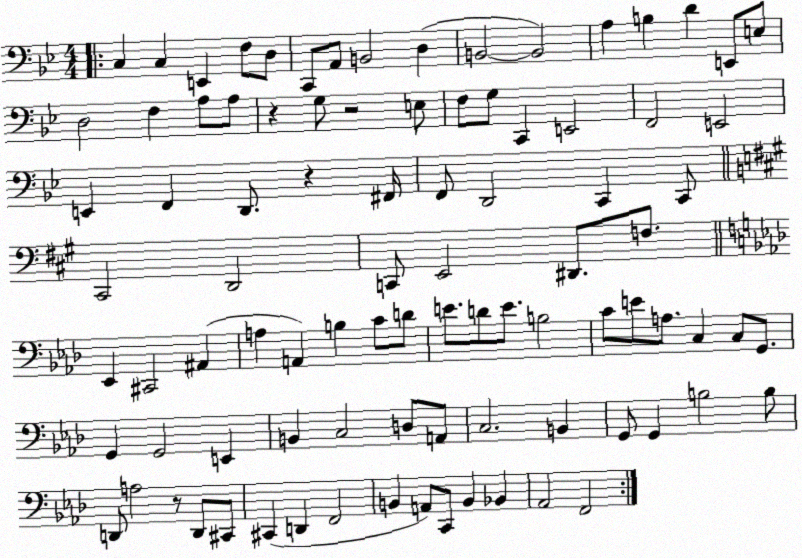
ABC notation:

X:1
T:
M:4/4
L:1/8
K:Bb clef=bass
|: C,2 C,2 =E,,2 F, D, | C,, A,, =B,,4 (D,2 | =B,,4- =B,,4) | A,2 =B,2 D2 =E,, =E, |
D,4 F,2 A, A, | z2 G, z4 =E, | F, G, C,,2 =E,,4 | F,,4 =E,,4 |
=E,,2 F,,2 D,,3/2 z2 ^F,,/2 | F,, D,,4 C,,2 C,, ||
K:A clef=bass
C,,4 D,,4 | =C,, E,,4 ^D,,3/2 =F,3/2 ||
K:Ab clef=bass
E,,2 ^C,,4 (^A,,2 | =A,2 =A,,2) =B,2 C =D | =E3/2 =D =E3/2 =B,4 | C =E =A,3/2 C,2 C, G,,3/2 |
G,,2 G,,4 =E,,2 | =B,,2 C,4 =D, =A,, | C,6 =B,,2 | G,, G,,2 =B,4 =B, |
=D,, =A,4 z =D,, ^C,, | (^C,,2 =D,,2 F,,4 | =B,,2 =A,,) C,, =B,,2 _B,,2 | A,,4 F,,4 :|